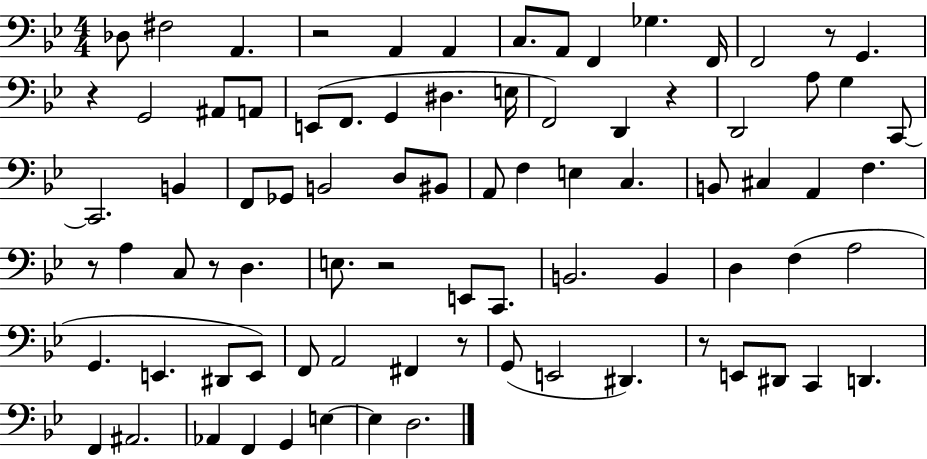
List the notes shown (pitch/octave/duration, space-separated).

Db3/e F#3/h A2/q. R/h A2/q A2/q C3/e. A2/e F2/q Gb3/q. F2/s F2/h R/e G2/q. R/q G2/h A#2/e A2/e E2/e F2/e. G2/q D#3/q. E3/s F2/h D2/q R/q D2/h A3/e G3/q C2/e C2/h. B2/q F2/e Gb2/e B2/h D3/e B#2/e A2/e F3/q E3/q C3/q. B2/e C#3/q A2/q F3/q. R/e A3/q C3/e R/e D3/q. E3/e. R/h E2/e C2/e. B2/h. B2/q D3/q F3/q A3/h G2/q. E2/q. D#2/e E2/e F2/e A2/h F#2/q R/e G2/e E2/h D#2/q. R/e E2/e D#2/e C2/q D2/q. F2/q A#2/h. Ab2/q F2/q G2/q E3/q E3/q D3/h.